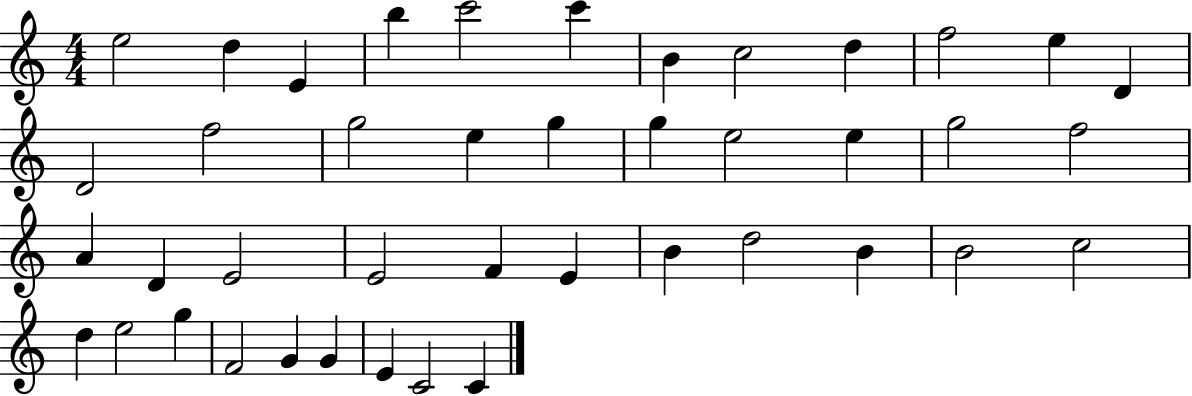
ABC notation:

X:1
T:
M:4/4
L:1/8
K:C
e4 d2 E2 | b2 c'4 c'2 | B2 c4 d2 | f4 e2 D2 |
D4 f4 | g4 e2 g2 | g2 e4 e2 | g4 f4 |
A2 D2 E4 | E4 F2 E2 | B2 d4 B2 | B4 c4 |
d2 e4 g2 | F4 G2 G2 | E2 C4 C2 |]